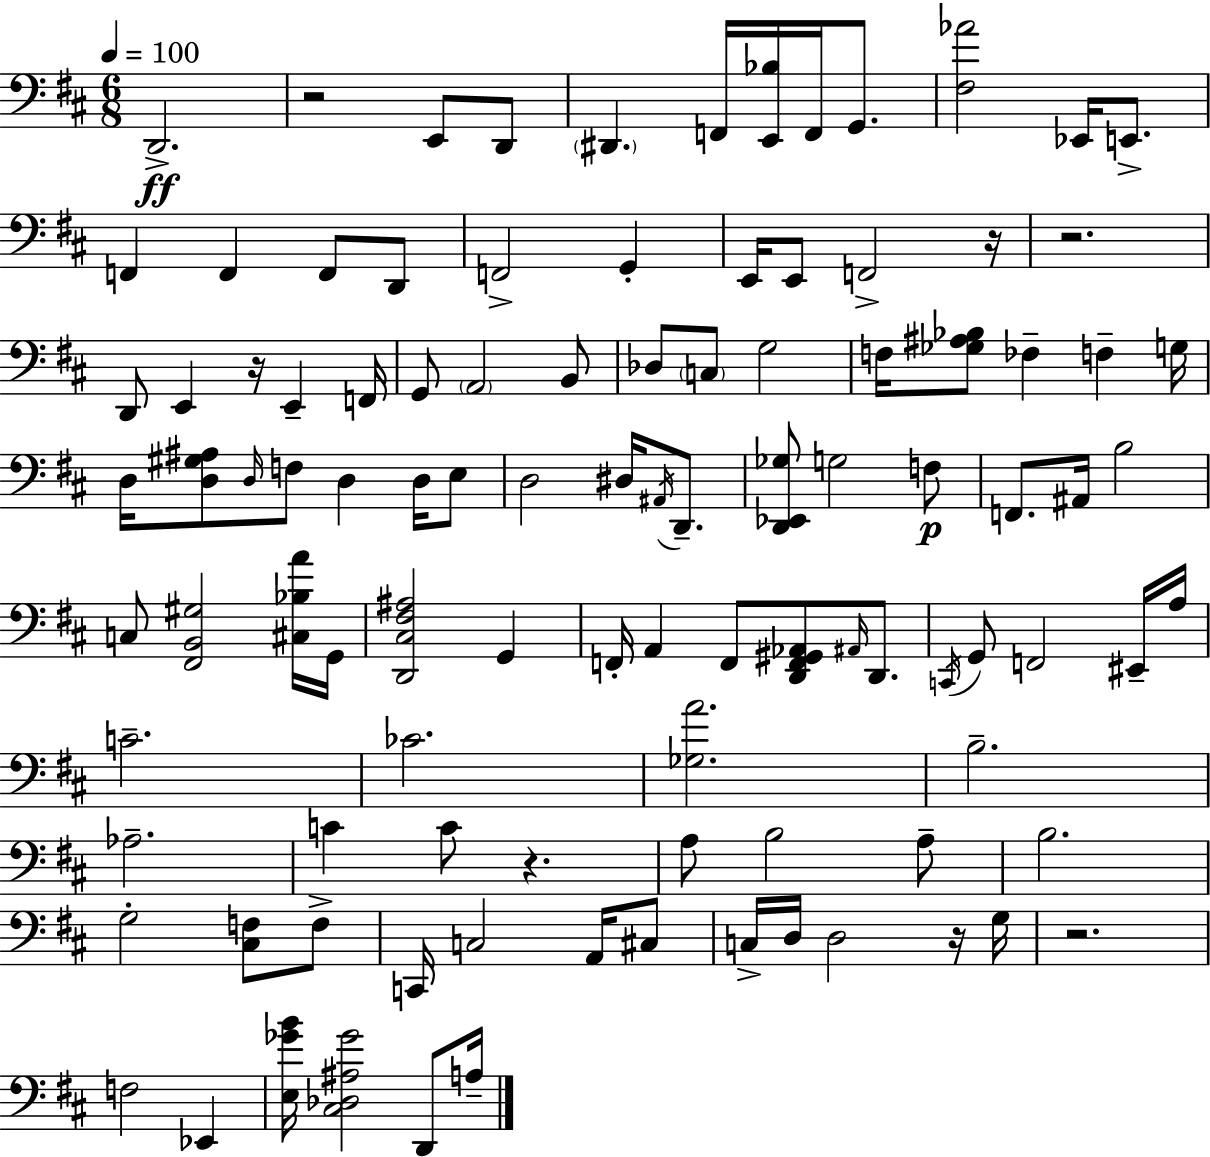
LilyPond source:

{
  \clef bass
  \numericTimeSignature
  \time 6/8
  \key d \major
  \tempo 4 = 100
  d,2.->\ff | r2 e,8 d,8 | \parenthesize dis,4. f,16 <e, bes>16 f,16 g,8. | <fis aes'>2 ees,16 e,8.-> | \break f,4 f,4 f,8 d,8 | f,2-> g,4-. | e,16 e,8 f,2-> r16 | r2. | \break d,8 e,4 r16 e,4-- f,16 | g,8 \parenthesize a,2 b,8 | des8 \parenthesize c8 g2 | f16 <ges ais bes>8 fes4-- f4-- g16 | \break d16 <d gis ais>8 \grace { d16 } f8 d4 d16 e8 | d2 dis16 \acciaccatura { ais,16 } d,8.-- | <d, ees, ges>8 g2 f8\p | f,8. ais,16 b2 | \break c8 <fis, b, gis>2 <cis bes a'>16 g,16 | <d, cis fis ais>2 g,4 | f,16-. a,4 f,8 <d, f, gis, aes,>8 \grace { ais,16 } d,8. | \acciaccatura { c,16 } g,8 f,2 eis,16-- a16 | \break c'2.-- | ces'2. | <ges a'>2. | b2.-- | \break aes2.-- | c'4 c'8 r4. | a8 b2 a8-- | b2. | \break g2-. <cis f>8 f8-> | c,16 c2 a,16 cis8 | c16-> d16 d2 r16 g16 | r2. | \break f2 ees,4 | <e ges' b'>16 <cis des ais ges'>2 d,8 a16-- | \bar "|."
}